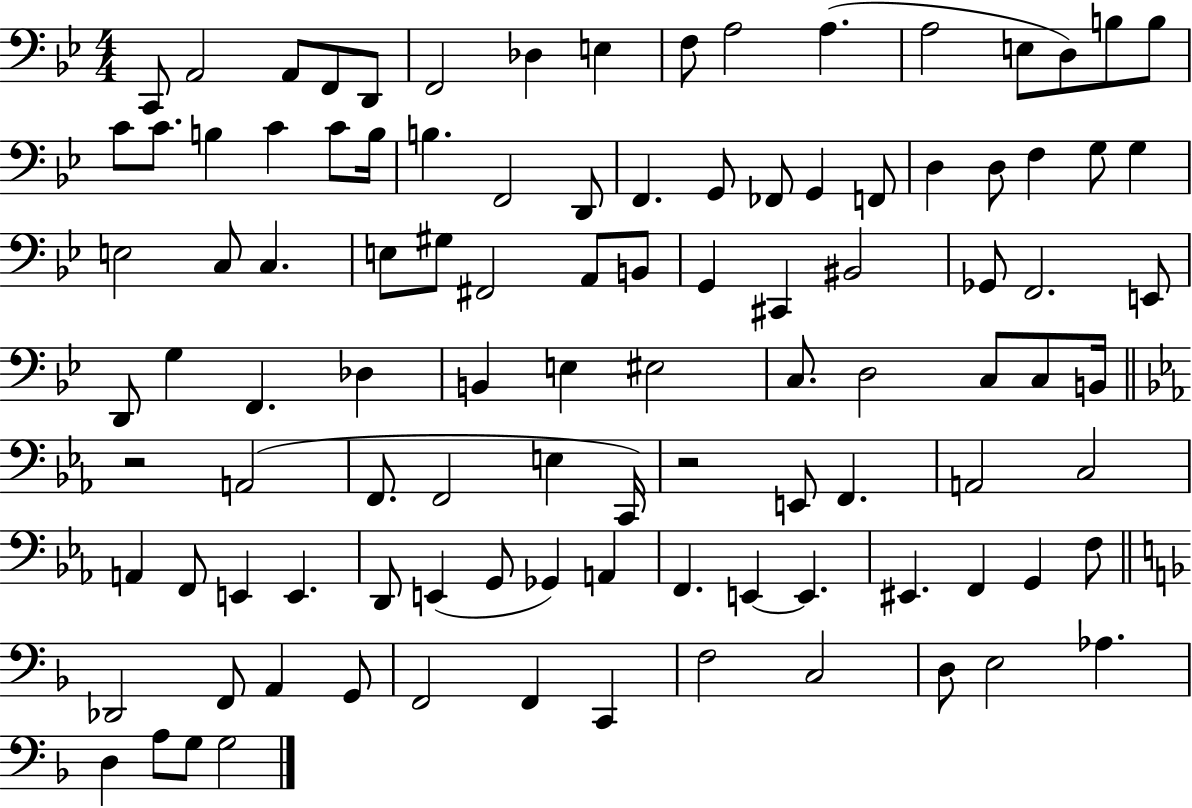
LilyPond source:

{
  \clef bass
  \numericTimeSignature
  \time 4/4
  \key bes \major
  c,8 a,2 a,8 f,8 d,8 | f,2 des4 e4 | f8 a2 a4.( | a2 e8 d8) b8 b8 | \break c'8 c'8. b4 c'4 c'8 b16 | b4. f,2 d,8 | f,4. g,8 fes,8 g,4 f,8 | d4 d8 f4 g8 g4 | \break e2 c8 c4. | e8 gis8 fis,2 a,8 b,8 | g,4 cis,4 bis,2 | ges,8 f,2. e,8 | \break d,8 g4 f,4. des4 | b,4 e4 eis2 | c8. d2 c8 c8 b,16 | \bar "||" \break \key c \minor r2 a,2( | f,8. f,2 e4 c,16) | r2 e,8 f,4. | a,2 c2 | \break a,4 f,8 e,4 e,4. | d,8 e,4( g,8 ges,4) a,4 | f,4. e,4~ e,4. | eis,4. f,4 g,4 f8 | \break \bar "||" \break \key f \major des,2 f,8 a,4 g,8 | f,2 f,4 c,4 | f2 c2 | d8 e2 aes4. | \break d4 a8 g8 g2 | \bar "|."
}